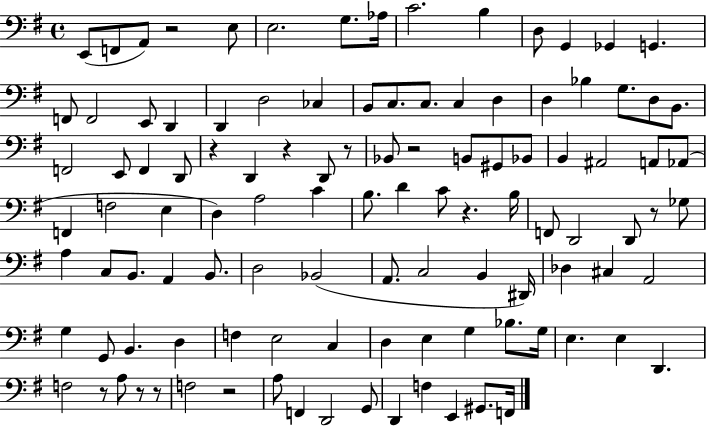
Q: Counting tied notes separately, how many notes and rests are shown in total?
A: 110